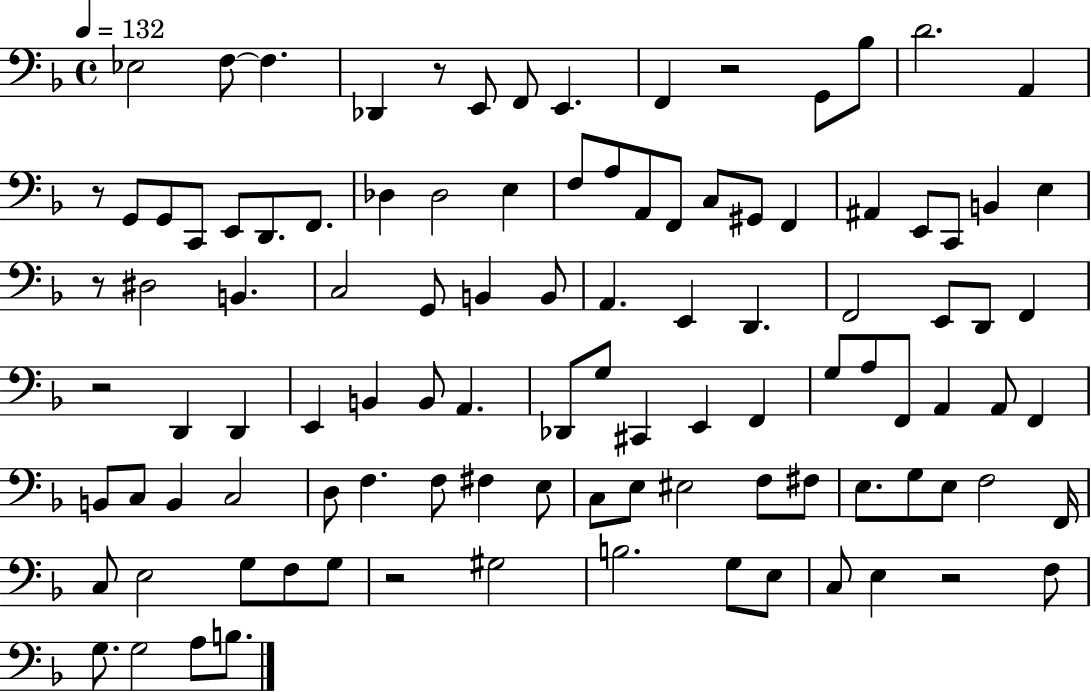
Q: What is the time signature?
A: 4/4